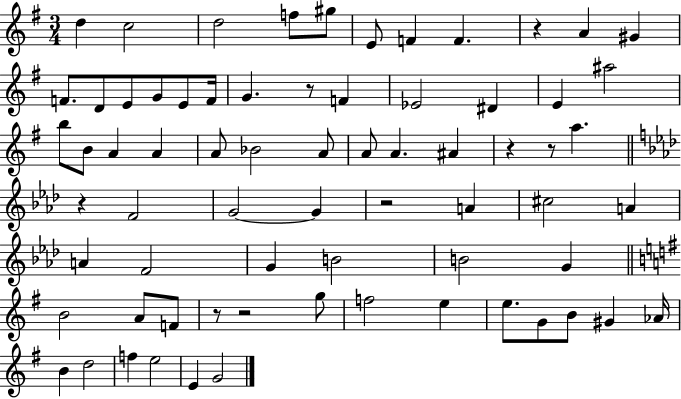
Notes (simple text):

D5/q C5/h D5/h F5/e G#5/e E4/e F4/q F4/q. R/q A4/q G#4/q F4/e. D4/e E4/e G4/e E4/e F4/s G4/q. R/e F4/q Eb4/h D#4/q E4/q A#5/h B5/e B4/e A4/q A4/q A4/e Bb4/h A4/e A4/e A4/q. A#4/q R/q R/e A5/q. R/q F4/h G4/h G4/q R/h A4/q C#5/h A4/q A4/q F4/h G4/q B4/h B4/h G4/q B4/h A4/e F4/e R/e R/h G5/e F5/h E5/q E5/e. G4/e B4/e G#4/q Ab4/s B4/q D5/h F5/q E5/h E4/q G4/h